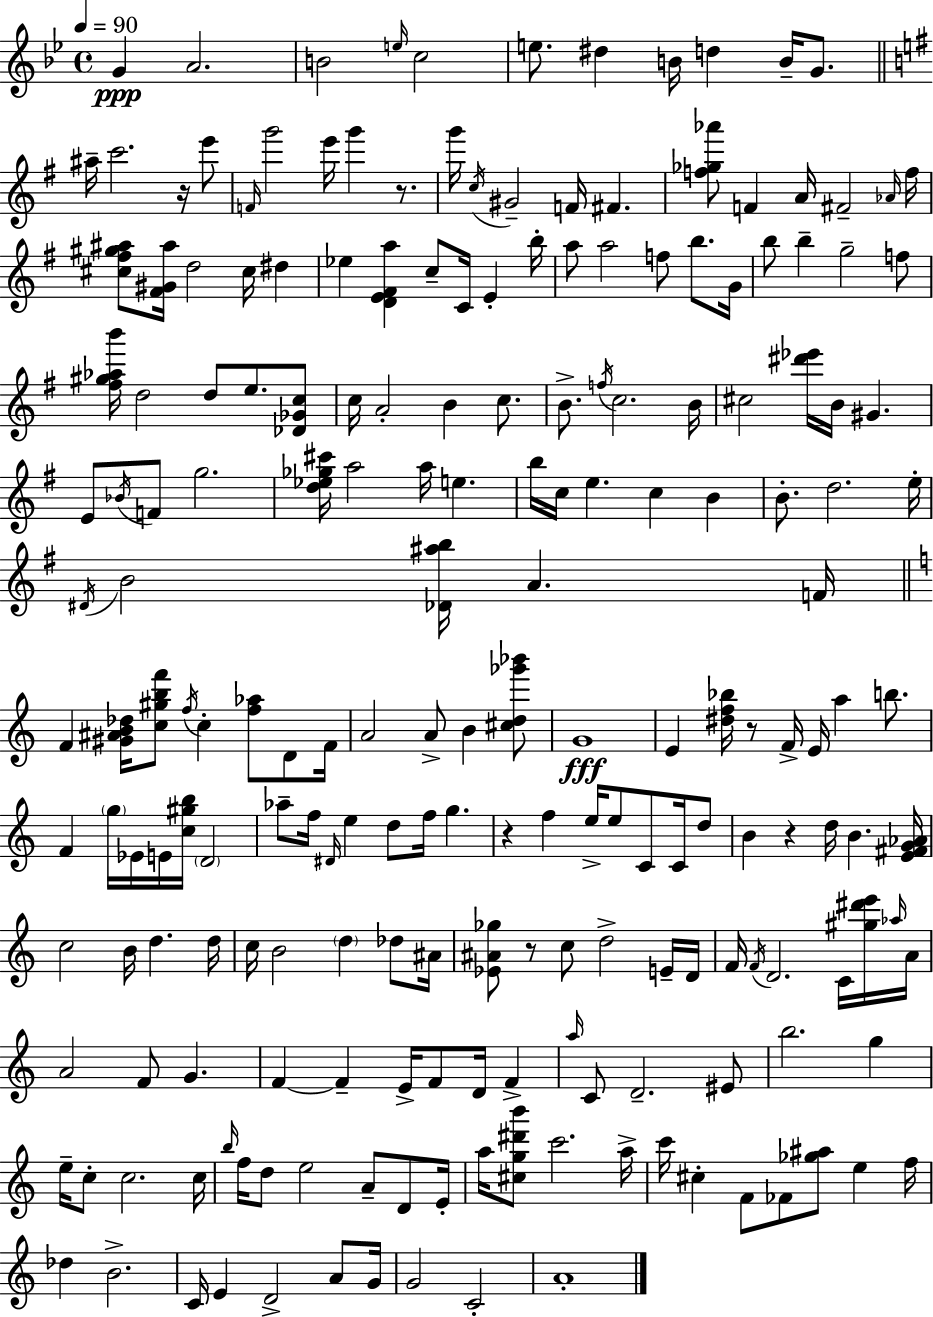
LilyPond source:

{
  \clef treble
  \time 4/4
  \defaultTimeSignature
  \key bes \major
  \tempo 4 = 90
  g'4\ppp a'2. | b'2 \grace { e''16 } c''2 | e''8. dis''4 b'16 d''4 b'16-- g'8. | \bar "||" \break \key g \major ais''16-- c'''2. r16 e'''8 | \grace { f'16 } g'''2 e'''16 g'''4 r8. | g'''16 \acciaccatura { c''16 } gis'2-- f'16 fis'4. | <f'' ges'' aes'''>8 f'4 a'16 fis'2-- \grace { aes'16 } f''16 | \break <cis'' fis'' gis'' ais''>8 <fis' gis' ais''>16 d''2 cis''16 dis''4 | ees''4 <d' e' fis' a''>4 c''8-- c'16 e'4-. b''16-. | a''8 a''2 f''8 b''8. g'16 | b''8 b''4-- g''2-- f''8 | \break <fis'' gis'' aes'' b'''>16 d''2 d''8 e''8. <des' ges' c''>8 | c''16 a'2-. b'4 c''8. | b'8.-> \acciaccatura { f''16 } c''2. b'16 | cis''2 <dis''' ees'''>16 b'16 gis'4. | \break e'8 \acciaccatura { bes'16 } f'8 g''2. | <d'' ees'' ges'' cis'''>16 a''2 a''16 e''4. | b''16 c''16 e''4. c''4 b'4 | b'8.-. d''2. e''16-. | \break \acciaccatura { dis'16 } b'2 <des' ais'' b''>16 a'4. f'16 | \bar "||" \break \key c \major f'4 <gis' ais' b' des''>16 <c'' gis'' b'' f'''>8 \acciaccatura { f''16 } c''4-. <f'' aes''>8 d'8 f'16 | a'2 a'8-> b'4 <cis'' d'' ges''' bes'''>8 | g'1\fff | e'4 <dis'' f'' bes''>16 r8 f'16-> e'16 a''4 b''8. | \break f'4 \parenthesize g''16 ees'16 e'16 <c'' gis'' b''>16 \parenthesize d'2 | aes''8-- f''16 \grace { dis'16 } e''4 d''8 f''16 g''4. | r4 f''4 e''16-> e''8 c'8 c'16 d''8 | b'4 r4 d''16 b'4. <e' fis' g' aes'>16 | \break c''2 b'16 d''4. d''16 | c''16 b'2 \parenthesize d''4 des''8 ais'16 | <ees' ais' ges''>8 r8 c''8 d''2-> e'16-- d'16 | f'16 \acciaccatura { f'16 } d'2. c'16 <gis'' dis''' e'''>16 \grace { aes''16 } a'16 | \break a'2 f'8 g'4. | f'4~ f'4-- e'16-> f'8 d'16 f'4-> | \grace { a''16 } c'8 d'2.-- eis'8 | b''2. g''4 | \break e''16-- c''8-. c''2. c''16 | \grace { b''16 } f''16 d''8 e''2 a'8-- d'8 e'16-. | a''16 <cis'' g'' dis''' b'''>8 c'''2. a''16-> | c'''16 cis''4-. f'8 fes'8 <ges'' ais''>8 e''4 f''16 | \break des''4 b'2.-> | c'16 e'4 d'2-> a'8 g'16 | g'2 c'2-. | a'1-. | \break \bar "|."
}